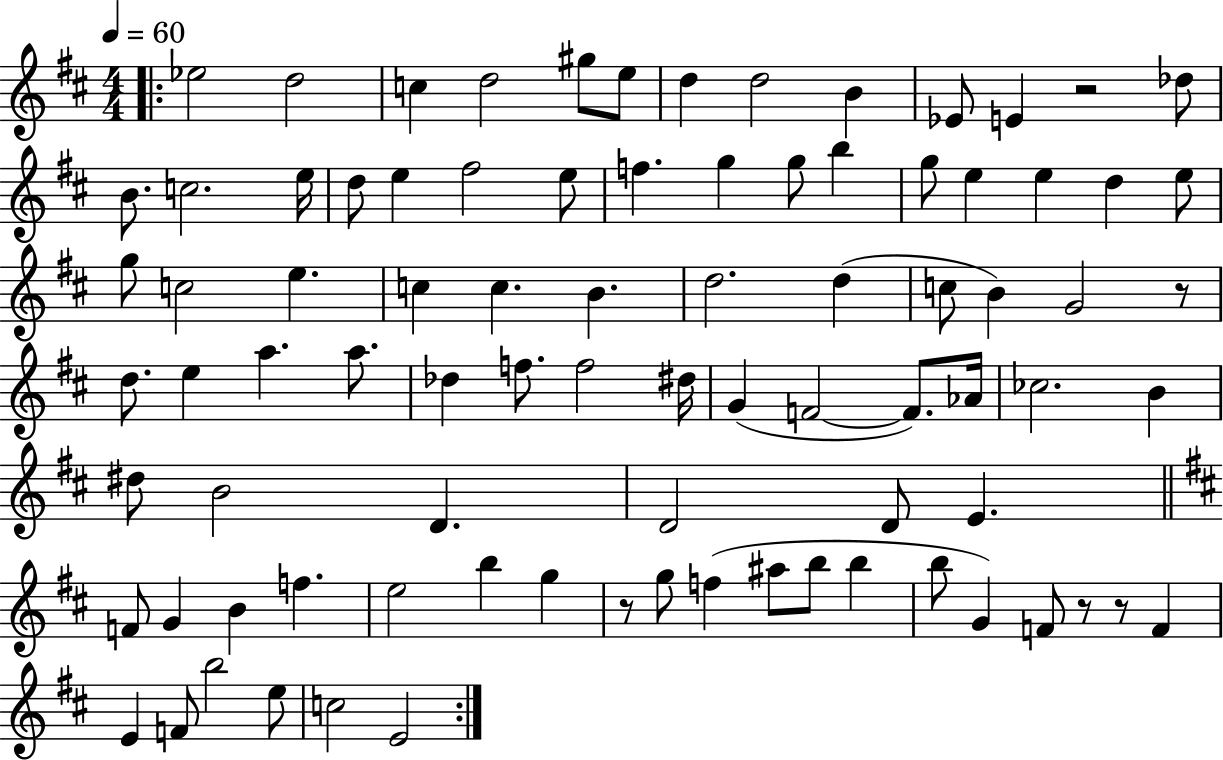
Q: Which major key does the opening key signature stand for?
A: D major